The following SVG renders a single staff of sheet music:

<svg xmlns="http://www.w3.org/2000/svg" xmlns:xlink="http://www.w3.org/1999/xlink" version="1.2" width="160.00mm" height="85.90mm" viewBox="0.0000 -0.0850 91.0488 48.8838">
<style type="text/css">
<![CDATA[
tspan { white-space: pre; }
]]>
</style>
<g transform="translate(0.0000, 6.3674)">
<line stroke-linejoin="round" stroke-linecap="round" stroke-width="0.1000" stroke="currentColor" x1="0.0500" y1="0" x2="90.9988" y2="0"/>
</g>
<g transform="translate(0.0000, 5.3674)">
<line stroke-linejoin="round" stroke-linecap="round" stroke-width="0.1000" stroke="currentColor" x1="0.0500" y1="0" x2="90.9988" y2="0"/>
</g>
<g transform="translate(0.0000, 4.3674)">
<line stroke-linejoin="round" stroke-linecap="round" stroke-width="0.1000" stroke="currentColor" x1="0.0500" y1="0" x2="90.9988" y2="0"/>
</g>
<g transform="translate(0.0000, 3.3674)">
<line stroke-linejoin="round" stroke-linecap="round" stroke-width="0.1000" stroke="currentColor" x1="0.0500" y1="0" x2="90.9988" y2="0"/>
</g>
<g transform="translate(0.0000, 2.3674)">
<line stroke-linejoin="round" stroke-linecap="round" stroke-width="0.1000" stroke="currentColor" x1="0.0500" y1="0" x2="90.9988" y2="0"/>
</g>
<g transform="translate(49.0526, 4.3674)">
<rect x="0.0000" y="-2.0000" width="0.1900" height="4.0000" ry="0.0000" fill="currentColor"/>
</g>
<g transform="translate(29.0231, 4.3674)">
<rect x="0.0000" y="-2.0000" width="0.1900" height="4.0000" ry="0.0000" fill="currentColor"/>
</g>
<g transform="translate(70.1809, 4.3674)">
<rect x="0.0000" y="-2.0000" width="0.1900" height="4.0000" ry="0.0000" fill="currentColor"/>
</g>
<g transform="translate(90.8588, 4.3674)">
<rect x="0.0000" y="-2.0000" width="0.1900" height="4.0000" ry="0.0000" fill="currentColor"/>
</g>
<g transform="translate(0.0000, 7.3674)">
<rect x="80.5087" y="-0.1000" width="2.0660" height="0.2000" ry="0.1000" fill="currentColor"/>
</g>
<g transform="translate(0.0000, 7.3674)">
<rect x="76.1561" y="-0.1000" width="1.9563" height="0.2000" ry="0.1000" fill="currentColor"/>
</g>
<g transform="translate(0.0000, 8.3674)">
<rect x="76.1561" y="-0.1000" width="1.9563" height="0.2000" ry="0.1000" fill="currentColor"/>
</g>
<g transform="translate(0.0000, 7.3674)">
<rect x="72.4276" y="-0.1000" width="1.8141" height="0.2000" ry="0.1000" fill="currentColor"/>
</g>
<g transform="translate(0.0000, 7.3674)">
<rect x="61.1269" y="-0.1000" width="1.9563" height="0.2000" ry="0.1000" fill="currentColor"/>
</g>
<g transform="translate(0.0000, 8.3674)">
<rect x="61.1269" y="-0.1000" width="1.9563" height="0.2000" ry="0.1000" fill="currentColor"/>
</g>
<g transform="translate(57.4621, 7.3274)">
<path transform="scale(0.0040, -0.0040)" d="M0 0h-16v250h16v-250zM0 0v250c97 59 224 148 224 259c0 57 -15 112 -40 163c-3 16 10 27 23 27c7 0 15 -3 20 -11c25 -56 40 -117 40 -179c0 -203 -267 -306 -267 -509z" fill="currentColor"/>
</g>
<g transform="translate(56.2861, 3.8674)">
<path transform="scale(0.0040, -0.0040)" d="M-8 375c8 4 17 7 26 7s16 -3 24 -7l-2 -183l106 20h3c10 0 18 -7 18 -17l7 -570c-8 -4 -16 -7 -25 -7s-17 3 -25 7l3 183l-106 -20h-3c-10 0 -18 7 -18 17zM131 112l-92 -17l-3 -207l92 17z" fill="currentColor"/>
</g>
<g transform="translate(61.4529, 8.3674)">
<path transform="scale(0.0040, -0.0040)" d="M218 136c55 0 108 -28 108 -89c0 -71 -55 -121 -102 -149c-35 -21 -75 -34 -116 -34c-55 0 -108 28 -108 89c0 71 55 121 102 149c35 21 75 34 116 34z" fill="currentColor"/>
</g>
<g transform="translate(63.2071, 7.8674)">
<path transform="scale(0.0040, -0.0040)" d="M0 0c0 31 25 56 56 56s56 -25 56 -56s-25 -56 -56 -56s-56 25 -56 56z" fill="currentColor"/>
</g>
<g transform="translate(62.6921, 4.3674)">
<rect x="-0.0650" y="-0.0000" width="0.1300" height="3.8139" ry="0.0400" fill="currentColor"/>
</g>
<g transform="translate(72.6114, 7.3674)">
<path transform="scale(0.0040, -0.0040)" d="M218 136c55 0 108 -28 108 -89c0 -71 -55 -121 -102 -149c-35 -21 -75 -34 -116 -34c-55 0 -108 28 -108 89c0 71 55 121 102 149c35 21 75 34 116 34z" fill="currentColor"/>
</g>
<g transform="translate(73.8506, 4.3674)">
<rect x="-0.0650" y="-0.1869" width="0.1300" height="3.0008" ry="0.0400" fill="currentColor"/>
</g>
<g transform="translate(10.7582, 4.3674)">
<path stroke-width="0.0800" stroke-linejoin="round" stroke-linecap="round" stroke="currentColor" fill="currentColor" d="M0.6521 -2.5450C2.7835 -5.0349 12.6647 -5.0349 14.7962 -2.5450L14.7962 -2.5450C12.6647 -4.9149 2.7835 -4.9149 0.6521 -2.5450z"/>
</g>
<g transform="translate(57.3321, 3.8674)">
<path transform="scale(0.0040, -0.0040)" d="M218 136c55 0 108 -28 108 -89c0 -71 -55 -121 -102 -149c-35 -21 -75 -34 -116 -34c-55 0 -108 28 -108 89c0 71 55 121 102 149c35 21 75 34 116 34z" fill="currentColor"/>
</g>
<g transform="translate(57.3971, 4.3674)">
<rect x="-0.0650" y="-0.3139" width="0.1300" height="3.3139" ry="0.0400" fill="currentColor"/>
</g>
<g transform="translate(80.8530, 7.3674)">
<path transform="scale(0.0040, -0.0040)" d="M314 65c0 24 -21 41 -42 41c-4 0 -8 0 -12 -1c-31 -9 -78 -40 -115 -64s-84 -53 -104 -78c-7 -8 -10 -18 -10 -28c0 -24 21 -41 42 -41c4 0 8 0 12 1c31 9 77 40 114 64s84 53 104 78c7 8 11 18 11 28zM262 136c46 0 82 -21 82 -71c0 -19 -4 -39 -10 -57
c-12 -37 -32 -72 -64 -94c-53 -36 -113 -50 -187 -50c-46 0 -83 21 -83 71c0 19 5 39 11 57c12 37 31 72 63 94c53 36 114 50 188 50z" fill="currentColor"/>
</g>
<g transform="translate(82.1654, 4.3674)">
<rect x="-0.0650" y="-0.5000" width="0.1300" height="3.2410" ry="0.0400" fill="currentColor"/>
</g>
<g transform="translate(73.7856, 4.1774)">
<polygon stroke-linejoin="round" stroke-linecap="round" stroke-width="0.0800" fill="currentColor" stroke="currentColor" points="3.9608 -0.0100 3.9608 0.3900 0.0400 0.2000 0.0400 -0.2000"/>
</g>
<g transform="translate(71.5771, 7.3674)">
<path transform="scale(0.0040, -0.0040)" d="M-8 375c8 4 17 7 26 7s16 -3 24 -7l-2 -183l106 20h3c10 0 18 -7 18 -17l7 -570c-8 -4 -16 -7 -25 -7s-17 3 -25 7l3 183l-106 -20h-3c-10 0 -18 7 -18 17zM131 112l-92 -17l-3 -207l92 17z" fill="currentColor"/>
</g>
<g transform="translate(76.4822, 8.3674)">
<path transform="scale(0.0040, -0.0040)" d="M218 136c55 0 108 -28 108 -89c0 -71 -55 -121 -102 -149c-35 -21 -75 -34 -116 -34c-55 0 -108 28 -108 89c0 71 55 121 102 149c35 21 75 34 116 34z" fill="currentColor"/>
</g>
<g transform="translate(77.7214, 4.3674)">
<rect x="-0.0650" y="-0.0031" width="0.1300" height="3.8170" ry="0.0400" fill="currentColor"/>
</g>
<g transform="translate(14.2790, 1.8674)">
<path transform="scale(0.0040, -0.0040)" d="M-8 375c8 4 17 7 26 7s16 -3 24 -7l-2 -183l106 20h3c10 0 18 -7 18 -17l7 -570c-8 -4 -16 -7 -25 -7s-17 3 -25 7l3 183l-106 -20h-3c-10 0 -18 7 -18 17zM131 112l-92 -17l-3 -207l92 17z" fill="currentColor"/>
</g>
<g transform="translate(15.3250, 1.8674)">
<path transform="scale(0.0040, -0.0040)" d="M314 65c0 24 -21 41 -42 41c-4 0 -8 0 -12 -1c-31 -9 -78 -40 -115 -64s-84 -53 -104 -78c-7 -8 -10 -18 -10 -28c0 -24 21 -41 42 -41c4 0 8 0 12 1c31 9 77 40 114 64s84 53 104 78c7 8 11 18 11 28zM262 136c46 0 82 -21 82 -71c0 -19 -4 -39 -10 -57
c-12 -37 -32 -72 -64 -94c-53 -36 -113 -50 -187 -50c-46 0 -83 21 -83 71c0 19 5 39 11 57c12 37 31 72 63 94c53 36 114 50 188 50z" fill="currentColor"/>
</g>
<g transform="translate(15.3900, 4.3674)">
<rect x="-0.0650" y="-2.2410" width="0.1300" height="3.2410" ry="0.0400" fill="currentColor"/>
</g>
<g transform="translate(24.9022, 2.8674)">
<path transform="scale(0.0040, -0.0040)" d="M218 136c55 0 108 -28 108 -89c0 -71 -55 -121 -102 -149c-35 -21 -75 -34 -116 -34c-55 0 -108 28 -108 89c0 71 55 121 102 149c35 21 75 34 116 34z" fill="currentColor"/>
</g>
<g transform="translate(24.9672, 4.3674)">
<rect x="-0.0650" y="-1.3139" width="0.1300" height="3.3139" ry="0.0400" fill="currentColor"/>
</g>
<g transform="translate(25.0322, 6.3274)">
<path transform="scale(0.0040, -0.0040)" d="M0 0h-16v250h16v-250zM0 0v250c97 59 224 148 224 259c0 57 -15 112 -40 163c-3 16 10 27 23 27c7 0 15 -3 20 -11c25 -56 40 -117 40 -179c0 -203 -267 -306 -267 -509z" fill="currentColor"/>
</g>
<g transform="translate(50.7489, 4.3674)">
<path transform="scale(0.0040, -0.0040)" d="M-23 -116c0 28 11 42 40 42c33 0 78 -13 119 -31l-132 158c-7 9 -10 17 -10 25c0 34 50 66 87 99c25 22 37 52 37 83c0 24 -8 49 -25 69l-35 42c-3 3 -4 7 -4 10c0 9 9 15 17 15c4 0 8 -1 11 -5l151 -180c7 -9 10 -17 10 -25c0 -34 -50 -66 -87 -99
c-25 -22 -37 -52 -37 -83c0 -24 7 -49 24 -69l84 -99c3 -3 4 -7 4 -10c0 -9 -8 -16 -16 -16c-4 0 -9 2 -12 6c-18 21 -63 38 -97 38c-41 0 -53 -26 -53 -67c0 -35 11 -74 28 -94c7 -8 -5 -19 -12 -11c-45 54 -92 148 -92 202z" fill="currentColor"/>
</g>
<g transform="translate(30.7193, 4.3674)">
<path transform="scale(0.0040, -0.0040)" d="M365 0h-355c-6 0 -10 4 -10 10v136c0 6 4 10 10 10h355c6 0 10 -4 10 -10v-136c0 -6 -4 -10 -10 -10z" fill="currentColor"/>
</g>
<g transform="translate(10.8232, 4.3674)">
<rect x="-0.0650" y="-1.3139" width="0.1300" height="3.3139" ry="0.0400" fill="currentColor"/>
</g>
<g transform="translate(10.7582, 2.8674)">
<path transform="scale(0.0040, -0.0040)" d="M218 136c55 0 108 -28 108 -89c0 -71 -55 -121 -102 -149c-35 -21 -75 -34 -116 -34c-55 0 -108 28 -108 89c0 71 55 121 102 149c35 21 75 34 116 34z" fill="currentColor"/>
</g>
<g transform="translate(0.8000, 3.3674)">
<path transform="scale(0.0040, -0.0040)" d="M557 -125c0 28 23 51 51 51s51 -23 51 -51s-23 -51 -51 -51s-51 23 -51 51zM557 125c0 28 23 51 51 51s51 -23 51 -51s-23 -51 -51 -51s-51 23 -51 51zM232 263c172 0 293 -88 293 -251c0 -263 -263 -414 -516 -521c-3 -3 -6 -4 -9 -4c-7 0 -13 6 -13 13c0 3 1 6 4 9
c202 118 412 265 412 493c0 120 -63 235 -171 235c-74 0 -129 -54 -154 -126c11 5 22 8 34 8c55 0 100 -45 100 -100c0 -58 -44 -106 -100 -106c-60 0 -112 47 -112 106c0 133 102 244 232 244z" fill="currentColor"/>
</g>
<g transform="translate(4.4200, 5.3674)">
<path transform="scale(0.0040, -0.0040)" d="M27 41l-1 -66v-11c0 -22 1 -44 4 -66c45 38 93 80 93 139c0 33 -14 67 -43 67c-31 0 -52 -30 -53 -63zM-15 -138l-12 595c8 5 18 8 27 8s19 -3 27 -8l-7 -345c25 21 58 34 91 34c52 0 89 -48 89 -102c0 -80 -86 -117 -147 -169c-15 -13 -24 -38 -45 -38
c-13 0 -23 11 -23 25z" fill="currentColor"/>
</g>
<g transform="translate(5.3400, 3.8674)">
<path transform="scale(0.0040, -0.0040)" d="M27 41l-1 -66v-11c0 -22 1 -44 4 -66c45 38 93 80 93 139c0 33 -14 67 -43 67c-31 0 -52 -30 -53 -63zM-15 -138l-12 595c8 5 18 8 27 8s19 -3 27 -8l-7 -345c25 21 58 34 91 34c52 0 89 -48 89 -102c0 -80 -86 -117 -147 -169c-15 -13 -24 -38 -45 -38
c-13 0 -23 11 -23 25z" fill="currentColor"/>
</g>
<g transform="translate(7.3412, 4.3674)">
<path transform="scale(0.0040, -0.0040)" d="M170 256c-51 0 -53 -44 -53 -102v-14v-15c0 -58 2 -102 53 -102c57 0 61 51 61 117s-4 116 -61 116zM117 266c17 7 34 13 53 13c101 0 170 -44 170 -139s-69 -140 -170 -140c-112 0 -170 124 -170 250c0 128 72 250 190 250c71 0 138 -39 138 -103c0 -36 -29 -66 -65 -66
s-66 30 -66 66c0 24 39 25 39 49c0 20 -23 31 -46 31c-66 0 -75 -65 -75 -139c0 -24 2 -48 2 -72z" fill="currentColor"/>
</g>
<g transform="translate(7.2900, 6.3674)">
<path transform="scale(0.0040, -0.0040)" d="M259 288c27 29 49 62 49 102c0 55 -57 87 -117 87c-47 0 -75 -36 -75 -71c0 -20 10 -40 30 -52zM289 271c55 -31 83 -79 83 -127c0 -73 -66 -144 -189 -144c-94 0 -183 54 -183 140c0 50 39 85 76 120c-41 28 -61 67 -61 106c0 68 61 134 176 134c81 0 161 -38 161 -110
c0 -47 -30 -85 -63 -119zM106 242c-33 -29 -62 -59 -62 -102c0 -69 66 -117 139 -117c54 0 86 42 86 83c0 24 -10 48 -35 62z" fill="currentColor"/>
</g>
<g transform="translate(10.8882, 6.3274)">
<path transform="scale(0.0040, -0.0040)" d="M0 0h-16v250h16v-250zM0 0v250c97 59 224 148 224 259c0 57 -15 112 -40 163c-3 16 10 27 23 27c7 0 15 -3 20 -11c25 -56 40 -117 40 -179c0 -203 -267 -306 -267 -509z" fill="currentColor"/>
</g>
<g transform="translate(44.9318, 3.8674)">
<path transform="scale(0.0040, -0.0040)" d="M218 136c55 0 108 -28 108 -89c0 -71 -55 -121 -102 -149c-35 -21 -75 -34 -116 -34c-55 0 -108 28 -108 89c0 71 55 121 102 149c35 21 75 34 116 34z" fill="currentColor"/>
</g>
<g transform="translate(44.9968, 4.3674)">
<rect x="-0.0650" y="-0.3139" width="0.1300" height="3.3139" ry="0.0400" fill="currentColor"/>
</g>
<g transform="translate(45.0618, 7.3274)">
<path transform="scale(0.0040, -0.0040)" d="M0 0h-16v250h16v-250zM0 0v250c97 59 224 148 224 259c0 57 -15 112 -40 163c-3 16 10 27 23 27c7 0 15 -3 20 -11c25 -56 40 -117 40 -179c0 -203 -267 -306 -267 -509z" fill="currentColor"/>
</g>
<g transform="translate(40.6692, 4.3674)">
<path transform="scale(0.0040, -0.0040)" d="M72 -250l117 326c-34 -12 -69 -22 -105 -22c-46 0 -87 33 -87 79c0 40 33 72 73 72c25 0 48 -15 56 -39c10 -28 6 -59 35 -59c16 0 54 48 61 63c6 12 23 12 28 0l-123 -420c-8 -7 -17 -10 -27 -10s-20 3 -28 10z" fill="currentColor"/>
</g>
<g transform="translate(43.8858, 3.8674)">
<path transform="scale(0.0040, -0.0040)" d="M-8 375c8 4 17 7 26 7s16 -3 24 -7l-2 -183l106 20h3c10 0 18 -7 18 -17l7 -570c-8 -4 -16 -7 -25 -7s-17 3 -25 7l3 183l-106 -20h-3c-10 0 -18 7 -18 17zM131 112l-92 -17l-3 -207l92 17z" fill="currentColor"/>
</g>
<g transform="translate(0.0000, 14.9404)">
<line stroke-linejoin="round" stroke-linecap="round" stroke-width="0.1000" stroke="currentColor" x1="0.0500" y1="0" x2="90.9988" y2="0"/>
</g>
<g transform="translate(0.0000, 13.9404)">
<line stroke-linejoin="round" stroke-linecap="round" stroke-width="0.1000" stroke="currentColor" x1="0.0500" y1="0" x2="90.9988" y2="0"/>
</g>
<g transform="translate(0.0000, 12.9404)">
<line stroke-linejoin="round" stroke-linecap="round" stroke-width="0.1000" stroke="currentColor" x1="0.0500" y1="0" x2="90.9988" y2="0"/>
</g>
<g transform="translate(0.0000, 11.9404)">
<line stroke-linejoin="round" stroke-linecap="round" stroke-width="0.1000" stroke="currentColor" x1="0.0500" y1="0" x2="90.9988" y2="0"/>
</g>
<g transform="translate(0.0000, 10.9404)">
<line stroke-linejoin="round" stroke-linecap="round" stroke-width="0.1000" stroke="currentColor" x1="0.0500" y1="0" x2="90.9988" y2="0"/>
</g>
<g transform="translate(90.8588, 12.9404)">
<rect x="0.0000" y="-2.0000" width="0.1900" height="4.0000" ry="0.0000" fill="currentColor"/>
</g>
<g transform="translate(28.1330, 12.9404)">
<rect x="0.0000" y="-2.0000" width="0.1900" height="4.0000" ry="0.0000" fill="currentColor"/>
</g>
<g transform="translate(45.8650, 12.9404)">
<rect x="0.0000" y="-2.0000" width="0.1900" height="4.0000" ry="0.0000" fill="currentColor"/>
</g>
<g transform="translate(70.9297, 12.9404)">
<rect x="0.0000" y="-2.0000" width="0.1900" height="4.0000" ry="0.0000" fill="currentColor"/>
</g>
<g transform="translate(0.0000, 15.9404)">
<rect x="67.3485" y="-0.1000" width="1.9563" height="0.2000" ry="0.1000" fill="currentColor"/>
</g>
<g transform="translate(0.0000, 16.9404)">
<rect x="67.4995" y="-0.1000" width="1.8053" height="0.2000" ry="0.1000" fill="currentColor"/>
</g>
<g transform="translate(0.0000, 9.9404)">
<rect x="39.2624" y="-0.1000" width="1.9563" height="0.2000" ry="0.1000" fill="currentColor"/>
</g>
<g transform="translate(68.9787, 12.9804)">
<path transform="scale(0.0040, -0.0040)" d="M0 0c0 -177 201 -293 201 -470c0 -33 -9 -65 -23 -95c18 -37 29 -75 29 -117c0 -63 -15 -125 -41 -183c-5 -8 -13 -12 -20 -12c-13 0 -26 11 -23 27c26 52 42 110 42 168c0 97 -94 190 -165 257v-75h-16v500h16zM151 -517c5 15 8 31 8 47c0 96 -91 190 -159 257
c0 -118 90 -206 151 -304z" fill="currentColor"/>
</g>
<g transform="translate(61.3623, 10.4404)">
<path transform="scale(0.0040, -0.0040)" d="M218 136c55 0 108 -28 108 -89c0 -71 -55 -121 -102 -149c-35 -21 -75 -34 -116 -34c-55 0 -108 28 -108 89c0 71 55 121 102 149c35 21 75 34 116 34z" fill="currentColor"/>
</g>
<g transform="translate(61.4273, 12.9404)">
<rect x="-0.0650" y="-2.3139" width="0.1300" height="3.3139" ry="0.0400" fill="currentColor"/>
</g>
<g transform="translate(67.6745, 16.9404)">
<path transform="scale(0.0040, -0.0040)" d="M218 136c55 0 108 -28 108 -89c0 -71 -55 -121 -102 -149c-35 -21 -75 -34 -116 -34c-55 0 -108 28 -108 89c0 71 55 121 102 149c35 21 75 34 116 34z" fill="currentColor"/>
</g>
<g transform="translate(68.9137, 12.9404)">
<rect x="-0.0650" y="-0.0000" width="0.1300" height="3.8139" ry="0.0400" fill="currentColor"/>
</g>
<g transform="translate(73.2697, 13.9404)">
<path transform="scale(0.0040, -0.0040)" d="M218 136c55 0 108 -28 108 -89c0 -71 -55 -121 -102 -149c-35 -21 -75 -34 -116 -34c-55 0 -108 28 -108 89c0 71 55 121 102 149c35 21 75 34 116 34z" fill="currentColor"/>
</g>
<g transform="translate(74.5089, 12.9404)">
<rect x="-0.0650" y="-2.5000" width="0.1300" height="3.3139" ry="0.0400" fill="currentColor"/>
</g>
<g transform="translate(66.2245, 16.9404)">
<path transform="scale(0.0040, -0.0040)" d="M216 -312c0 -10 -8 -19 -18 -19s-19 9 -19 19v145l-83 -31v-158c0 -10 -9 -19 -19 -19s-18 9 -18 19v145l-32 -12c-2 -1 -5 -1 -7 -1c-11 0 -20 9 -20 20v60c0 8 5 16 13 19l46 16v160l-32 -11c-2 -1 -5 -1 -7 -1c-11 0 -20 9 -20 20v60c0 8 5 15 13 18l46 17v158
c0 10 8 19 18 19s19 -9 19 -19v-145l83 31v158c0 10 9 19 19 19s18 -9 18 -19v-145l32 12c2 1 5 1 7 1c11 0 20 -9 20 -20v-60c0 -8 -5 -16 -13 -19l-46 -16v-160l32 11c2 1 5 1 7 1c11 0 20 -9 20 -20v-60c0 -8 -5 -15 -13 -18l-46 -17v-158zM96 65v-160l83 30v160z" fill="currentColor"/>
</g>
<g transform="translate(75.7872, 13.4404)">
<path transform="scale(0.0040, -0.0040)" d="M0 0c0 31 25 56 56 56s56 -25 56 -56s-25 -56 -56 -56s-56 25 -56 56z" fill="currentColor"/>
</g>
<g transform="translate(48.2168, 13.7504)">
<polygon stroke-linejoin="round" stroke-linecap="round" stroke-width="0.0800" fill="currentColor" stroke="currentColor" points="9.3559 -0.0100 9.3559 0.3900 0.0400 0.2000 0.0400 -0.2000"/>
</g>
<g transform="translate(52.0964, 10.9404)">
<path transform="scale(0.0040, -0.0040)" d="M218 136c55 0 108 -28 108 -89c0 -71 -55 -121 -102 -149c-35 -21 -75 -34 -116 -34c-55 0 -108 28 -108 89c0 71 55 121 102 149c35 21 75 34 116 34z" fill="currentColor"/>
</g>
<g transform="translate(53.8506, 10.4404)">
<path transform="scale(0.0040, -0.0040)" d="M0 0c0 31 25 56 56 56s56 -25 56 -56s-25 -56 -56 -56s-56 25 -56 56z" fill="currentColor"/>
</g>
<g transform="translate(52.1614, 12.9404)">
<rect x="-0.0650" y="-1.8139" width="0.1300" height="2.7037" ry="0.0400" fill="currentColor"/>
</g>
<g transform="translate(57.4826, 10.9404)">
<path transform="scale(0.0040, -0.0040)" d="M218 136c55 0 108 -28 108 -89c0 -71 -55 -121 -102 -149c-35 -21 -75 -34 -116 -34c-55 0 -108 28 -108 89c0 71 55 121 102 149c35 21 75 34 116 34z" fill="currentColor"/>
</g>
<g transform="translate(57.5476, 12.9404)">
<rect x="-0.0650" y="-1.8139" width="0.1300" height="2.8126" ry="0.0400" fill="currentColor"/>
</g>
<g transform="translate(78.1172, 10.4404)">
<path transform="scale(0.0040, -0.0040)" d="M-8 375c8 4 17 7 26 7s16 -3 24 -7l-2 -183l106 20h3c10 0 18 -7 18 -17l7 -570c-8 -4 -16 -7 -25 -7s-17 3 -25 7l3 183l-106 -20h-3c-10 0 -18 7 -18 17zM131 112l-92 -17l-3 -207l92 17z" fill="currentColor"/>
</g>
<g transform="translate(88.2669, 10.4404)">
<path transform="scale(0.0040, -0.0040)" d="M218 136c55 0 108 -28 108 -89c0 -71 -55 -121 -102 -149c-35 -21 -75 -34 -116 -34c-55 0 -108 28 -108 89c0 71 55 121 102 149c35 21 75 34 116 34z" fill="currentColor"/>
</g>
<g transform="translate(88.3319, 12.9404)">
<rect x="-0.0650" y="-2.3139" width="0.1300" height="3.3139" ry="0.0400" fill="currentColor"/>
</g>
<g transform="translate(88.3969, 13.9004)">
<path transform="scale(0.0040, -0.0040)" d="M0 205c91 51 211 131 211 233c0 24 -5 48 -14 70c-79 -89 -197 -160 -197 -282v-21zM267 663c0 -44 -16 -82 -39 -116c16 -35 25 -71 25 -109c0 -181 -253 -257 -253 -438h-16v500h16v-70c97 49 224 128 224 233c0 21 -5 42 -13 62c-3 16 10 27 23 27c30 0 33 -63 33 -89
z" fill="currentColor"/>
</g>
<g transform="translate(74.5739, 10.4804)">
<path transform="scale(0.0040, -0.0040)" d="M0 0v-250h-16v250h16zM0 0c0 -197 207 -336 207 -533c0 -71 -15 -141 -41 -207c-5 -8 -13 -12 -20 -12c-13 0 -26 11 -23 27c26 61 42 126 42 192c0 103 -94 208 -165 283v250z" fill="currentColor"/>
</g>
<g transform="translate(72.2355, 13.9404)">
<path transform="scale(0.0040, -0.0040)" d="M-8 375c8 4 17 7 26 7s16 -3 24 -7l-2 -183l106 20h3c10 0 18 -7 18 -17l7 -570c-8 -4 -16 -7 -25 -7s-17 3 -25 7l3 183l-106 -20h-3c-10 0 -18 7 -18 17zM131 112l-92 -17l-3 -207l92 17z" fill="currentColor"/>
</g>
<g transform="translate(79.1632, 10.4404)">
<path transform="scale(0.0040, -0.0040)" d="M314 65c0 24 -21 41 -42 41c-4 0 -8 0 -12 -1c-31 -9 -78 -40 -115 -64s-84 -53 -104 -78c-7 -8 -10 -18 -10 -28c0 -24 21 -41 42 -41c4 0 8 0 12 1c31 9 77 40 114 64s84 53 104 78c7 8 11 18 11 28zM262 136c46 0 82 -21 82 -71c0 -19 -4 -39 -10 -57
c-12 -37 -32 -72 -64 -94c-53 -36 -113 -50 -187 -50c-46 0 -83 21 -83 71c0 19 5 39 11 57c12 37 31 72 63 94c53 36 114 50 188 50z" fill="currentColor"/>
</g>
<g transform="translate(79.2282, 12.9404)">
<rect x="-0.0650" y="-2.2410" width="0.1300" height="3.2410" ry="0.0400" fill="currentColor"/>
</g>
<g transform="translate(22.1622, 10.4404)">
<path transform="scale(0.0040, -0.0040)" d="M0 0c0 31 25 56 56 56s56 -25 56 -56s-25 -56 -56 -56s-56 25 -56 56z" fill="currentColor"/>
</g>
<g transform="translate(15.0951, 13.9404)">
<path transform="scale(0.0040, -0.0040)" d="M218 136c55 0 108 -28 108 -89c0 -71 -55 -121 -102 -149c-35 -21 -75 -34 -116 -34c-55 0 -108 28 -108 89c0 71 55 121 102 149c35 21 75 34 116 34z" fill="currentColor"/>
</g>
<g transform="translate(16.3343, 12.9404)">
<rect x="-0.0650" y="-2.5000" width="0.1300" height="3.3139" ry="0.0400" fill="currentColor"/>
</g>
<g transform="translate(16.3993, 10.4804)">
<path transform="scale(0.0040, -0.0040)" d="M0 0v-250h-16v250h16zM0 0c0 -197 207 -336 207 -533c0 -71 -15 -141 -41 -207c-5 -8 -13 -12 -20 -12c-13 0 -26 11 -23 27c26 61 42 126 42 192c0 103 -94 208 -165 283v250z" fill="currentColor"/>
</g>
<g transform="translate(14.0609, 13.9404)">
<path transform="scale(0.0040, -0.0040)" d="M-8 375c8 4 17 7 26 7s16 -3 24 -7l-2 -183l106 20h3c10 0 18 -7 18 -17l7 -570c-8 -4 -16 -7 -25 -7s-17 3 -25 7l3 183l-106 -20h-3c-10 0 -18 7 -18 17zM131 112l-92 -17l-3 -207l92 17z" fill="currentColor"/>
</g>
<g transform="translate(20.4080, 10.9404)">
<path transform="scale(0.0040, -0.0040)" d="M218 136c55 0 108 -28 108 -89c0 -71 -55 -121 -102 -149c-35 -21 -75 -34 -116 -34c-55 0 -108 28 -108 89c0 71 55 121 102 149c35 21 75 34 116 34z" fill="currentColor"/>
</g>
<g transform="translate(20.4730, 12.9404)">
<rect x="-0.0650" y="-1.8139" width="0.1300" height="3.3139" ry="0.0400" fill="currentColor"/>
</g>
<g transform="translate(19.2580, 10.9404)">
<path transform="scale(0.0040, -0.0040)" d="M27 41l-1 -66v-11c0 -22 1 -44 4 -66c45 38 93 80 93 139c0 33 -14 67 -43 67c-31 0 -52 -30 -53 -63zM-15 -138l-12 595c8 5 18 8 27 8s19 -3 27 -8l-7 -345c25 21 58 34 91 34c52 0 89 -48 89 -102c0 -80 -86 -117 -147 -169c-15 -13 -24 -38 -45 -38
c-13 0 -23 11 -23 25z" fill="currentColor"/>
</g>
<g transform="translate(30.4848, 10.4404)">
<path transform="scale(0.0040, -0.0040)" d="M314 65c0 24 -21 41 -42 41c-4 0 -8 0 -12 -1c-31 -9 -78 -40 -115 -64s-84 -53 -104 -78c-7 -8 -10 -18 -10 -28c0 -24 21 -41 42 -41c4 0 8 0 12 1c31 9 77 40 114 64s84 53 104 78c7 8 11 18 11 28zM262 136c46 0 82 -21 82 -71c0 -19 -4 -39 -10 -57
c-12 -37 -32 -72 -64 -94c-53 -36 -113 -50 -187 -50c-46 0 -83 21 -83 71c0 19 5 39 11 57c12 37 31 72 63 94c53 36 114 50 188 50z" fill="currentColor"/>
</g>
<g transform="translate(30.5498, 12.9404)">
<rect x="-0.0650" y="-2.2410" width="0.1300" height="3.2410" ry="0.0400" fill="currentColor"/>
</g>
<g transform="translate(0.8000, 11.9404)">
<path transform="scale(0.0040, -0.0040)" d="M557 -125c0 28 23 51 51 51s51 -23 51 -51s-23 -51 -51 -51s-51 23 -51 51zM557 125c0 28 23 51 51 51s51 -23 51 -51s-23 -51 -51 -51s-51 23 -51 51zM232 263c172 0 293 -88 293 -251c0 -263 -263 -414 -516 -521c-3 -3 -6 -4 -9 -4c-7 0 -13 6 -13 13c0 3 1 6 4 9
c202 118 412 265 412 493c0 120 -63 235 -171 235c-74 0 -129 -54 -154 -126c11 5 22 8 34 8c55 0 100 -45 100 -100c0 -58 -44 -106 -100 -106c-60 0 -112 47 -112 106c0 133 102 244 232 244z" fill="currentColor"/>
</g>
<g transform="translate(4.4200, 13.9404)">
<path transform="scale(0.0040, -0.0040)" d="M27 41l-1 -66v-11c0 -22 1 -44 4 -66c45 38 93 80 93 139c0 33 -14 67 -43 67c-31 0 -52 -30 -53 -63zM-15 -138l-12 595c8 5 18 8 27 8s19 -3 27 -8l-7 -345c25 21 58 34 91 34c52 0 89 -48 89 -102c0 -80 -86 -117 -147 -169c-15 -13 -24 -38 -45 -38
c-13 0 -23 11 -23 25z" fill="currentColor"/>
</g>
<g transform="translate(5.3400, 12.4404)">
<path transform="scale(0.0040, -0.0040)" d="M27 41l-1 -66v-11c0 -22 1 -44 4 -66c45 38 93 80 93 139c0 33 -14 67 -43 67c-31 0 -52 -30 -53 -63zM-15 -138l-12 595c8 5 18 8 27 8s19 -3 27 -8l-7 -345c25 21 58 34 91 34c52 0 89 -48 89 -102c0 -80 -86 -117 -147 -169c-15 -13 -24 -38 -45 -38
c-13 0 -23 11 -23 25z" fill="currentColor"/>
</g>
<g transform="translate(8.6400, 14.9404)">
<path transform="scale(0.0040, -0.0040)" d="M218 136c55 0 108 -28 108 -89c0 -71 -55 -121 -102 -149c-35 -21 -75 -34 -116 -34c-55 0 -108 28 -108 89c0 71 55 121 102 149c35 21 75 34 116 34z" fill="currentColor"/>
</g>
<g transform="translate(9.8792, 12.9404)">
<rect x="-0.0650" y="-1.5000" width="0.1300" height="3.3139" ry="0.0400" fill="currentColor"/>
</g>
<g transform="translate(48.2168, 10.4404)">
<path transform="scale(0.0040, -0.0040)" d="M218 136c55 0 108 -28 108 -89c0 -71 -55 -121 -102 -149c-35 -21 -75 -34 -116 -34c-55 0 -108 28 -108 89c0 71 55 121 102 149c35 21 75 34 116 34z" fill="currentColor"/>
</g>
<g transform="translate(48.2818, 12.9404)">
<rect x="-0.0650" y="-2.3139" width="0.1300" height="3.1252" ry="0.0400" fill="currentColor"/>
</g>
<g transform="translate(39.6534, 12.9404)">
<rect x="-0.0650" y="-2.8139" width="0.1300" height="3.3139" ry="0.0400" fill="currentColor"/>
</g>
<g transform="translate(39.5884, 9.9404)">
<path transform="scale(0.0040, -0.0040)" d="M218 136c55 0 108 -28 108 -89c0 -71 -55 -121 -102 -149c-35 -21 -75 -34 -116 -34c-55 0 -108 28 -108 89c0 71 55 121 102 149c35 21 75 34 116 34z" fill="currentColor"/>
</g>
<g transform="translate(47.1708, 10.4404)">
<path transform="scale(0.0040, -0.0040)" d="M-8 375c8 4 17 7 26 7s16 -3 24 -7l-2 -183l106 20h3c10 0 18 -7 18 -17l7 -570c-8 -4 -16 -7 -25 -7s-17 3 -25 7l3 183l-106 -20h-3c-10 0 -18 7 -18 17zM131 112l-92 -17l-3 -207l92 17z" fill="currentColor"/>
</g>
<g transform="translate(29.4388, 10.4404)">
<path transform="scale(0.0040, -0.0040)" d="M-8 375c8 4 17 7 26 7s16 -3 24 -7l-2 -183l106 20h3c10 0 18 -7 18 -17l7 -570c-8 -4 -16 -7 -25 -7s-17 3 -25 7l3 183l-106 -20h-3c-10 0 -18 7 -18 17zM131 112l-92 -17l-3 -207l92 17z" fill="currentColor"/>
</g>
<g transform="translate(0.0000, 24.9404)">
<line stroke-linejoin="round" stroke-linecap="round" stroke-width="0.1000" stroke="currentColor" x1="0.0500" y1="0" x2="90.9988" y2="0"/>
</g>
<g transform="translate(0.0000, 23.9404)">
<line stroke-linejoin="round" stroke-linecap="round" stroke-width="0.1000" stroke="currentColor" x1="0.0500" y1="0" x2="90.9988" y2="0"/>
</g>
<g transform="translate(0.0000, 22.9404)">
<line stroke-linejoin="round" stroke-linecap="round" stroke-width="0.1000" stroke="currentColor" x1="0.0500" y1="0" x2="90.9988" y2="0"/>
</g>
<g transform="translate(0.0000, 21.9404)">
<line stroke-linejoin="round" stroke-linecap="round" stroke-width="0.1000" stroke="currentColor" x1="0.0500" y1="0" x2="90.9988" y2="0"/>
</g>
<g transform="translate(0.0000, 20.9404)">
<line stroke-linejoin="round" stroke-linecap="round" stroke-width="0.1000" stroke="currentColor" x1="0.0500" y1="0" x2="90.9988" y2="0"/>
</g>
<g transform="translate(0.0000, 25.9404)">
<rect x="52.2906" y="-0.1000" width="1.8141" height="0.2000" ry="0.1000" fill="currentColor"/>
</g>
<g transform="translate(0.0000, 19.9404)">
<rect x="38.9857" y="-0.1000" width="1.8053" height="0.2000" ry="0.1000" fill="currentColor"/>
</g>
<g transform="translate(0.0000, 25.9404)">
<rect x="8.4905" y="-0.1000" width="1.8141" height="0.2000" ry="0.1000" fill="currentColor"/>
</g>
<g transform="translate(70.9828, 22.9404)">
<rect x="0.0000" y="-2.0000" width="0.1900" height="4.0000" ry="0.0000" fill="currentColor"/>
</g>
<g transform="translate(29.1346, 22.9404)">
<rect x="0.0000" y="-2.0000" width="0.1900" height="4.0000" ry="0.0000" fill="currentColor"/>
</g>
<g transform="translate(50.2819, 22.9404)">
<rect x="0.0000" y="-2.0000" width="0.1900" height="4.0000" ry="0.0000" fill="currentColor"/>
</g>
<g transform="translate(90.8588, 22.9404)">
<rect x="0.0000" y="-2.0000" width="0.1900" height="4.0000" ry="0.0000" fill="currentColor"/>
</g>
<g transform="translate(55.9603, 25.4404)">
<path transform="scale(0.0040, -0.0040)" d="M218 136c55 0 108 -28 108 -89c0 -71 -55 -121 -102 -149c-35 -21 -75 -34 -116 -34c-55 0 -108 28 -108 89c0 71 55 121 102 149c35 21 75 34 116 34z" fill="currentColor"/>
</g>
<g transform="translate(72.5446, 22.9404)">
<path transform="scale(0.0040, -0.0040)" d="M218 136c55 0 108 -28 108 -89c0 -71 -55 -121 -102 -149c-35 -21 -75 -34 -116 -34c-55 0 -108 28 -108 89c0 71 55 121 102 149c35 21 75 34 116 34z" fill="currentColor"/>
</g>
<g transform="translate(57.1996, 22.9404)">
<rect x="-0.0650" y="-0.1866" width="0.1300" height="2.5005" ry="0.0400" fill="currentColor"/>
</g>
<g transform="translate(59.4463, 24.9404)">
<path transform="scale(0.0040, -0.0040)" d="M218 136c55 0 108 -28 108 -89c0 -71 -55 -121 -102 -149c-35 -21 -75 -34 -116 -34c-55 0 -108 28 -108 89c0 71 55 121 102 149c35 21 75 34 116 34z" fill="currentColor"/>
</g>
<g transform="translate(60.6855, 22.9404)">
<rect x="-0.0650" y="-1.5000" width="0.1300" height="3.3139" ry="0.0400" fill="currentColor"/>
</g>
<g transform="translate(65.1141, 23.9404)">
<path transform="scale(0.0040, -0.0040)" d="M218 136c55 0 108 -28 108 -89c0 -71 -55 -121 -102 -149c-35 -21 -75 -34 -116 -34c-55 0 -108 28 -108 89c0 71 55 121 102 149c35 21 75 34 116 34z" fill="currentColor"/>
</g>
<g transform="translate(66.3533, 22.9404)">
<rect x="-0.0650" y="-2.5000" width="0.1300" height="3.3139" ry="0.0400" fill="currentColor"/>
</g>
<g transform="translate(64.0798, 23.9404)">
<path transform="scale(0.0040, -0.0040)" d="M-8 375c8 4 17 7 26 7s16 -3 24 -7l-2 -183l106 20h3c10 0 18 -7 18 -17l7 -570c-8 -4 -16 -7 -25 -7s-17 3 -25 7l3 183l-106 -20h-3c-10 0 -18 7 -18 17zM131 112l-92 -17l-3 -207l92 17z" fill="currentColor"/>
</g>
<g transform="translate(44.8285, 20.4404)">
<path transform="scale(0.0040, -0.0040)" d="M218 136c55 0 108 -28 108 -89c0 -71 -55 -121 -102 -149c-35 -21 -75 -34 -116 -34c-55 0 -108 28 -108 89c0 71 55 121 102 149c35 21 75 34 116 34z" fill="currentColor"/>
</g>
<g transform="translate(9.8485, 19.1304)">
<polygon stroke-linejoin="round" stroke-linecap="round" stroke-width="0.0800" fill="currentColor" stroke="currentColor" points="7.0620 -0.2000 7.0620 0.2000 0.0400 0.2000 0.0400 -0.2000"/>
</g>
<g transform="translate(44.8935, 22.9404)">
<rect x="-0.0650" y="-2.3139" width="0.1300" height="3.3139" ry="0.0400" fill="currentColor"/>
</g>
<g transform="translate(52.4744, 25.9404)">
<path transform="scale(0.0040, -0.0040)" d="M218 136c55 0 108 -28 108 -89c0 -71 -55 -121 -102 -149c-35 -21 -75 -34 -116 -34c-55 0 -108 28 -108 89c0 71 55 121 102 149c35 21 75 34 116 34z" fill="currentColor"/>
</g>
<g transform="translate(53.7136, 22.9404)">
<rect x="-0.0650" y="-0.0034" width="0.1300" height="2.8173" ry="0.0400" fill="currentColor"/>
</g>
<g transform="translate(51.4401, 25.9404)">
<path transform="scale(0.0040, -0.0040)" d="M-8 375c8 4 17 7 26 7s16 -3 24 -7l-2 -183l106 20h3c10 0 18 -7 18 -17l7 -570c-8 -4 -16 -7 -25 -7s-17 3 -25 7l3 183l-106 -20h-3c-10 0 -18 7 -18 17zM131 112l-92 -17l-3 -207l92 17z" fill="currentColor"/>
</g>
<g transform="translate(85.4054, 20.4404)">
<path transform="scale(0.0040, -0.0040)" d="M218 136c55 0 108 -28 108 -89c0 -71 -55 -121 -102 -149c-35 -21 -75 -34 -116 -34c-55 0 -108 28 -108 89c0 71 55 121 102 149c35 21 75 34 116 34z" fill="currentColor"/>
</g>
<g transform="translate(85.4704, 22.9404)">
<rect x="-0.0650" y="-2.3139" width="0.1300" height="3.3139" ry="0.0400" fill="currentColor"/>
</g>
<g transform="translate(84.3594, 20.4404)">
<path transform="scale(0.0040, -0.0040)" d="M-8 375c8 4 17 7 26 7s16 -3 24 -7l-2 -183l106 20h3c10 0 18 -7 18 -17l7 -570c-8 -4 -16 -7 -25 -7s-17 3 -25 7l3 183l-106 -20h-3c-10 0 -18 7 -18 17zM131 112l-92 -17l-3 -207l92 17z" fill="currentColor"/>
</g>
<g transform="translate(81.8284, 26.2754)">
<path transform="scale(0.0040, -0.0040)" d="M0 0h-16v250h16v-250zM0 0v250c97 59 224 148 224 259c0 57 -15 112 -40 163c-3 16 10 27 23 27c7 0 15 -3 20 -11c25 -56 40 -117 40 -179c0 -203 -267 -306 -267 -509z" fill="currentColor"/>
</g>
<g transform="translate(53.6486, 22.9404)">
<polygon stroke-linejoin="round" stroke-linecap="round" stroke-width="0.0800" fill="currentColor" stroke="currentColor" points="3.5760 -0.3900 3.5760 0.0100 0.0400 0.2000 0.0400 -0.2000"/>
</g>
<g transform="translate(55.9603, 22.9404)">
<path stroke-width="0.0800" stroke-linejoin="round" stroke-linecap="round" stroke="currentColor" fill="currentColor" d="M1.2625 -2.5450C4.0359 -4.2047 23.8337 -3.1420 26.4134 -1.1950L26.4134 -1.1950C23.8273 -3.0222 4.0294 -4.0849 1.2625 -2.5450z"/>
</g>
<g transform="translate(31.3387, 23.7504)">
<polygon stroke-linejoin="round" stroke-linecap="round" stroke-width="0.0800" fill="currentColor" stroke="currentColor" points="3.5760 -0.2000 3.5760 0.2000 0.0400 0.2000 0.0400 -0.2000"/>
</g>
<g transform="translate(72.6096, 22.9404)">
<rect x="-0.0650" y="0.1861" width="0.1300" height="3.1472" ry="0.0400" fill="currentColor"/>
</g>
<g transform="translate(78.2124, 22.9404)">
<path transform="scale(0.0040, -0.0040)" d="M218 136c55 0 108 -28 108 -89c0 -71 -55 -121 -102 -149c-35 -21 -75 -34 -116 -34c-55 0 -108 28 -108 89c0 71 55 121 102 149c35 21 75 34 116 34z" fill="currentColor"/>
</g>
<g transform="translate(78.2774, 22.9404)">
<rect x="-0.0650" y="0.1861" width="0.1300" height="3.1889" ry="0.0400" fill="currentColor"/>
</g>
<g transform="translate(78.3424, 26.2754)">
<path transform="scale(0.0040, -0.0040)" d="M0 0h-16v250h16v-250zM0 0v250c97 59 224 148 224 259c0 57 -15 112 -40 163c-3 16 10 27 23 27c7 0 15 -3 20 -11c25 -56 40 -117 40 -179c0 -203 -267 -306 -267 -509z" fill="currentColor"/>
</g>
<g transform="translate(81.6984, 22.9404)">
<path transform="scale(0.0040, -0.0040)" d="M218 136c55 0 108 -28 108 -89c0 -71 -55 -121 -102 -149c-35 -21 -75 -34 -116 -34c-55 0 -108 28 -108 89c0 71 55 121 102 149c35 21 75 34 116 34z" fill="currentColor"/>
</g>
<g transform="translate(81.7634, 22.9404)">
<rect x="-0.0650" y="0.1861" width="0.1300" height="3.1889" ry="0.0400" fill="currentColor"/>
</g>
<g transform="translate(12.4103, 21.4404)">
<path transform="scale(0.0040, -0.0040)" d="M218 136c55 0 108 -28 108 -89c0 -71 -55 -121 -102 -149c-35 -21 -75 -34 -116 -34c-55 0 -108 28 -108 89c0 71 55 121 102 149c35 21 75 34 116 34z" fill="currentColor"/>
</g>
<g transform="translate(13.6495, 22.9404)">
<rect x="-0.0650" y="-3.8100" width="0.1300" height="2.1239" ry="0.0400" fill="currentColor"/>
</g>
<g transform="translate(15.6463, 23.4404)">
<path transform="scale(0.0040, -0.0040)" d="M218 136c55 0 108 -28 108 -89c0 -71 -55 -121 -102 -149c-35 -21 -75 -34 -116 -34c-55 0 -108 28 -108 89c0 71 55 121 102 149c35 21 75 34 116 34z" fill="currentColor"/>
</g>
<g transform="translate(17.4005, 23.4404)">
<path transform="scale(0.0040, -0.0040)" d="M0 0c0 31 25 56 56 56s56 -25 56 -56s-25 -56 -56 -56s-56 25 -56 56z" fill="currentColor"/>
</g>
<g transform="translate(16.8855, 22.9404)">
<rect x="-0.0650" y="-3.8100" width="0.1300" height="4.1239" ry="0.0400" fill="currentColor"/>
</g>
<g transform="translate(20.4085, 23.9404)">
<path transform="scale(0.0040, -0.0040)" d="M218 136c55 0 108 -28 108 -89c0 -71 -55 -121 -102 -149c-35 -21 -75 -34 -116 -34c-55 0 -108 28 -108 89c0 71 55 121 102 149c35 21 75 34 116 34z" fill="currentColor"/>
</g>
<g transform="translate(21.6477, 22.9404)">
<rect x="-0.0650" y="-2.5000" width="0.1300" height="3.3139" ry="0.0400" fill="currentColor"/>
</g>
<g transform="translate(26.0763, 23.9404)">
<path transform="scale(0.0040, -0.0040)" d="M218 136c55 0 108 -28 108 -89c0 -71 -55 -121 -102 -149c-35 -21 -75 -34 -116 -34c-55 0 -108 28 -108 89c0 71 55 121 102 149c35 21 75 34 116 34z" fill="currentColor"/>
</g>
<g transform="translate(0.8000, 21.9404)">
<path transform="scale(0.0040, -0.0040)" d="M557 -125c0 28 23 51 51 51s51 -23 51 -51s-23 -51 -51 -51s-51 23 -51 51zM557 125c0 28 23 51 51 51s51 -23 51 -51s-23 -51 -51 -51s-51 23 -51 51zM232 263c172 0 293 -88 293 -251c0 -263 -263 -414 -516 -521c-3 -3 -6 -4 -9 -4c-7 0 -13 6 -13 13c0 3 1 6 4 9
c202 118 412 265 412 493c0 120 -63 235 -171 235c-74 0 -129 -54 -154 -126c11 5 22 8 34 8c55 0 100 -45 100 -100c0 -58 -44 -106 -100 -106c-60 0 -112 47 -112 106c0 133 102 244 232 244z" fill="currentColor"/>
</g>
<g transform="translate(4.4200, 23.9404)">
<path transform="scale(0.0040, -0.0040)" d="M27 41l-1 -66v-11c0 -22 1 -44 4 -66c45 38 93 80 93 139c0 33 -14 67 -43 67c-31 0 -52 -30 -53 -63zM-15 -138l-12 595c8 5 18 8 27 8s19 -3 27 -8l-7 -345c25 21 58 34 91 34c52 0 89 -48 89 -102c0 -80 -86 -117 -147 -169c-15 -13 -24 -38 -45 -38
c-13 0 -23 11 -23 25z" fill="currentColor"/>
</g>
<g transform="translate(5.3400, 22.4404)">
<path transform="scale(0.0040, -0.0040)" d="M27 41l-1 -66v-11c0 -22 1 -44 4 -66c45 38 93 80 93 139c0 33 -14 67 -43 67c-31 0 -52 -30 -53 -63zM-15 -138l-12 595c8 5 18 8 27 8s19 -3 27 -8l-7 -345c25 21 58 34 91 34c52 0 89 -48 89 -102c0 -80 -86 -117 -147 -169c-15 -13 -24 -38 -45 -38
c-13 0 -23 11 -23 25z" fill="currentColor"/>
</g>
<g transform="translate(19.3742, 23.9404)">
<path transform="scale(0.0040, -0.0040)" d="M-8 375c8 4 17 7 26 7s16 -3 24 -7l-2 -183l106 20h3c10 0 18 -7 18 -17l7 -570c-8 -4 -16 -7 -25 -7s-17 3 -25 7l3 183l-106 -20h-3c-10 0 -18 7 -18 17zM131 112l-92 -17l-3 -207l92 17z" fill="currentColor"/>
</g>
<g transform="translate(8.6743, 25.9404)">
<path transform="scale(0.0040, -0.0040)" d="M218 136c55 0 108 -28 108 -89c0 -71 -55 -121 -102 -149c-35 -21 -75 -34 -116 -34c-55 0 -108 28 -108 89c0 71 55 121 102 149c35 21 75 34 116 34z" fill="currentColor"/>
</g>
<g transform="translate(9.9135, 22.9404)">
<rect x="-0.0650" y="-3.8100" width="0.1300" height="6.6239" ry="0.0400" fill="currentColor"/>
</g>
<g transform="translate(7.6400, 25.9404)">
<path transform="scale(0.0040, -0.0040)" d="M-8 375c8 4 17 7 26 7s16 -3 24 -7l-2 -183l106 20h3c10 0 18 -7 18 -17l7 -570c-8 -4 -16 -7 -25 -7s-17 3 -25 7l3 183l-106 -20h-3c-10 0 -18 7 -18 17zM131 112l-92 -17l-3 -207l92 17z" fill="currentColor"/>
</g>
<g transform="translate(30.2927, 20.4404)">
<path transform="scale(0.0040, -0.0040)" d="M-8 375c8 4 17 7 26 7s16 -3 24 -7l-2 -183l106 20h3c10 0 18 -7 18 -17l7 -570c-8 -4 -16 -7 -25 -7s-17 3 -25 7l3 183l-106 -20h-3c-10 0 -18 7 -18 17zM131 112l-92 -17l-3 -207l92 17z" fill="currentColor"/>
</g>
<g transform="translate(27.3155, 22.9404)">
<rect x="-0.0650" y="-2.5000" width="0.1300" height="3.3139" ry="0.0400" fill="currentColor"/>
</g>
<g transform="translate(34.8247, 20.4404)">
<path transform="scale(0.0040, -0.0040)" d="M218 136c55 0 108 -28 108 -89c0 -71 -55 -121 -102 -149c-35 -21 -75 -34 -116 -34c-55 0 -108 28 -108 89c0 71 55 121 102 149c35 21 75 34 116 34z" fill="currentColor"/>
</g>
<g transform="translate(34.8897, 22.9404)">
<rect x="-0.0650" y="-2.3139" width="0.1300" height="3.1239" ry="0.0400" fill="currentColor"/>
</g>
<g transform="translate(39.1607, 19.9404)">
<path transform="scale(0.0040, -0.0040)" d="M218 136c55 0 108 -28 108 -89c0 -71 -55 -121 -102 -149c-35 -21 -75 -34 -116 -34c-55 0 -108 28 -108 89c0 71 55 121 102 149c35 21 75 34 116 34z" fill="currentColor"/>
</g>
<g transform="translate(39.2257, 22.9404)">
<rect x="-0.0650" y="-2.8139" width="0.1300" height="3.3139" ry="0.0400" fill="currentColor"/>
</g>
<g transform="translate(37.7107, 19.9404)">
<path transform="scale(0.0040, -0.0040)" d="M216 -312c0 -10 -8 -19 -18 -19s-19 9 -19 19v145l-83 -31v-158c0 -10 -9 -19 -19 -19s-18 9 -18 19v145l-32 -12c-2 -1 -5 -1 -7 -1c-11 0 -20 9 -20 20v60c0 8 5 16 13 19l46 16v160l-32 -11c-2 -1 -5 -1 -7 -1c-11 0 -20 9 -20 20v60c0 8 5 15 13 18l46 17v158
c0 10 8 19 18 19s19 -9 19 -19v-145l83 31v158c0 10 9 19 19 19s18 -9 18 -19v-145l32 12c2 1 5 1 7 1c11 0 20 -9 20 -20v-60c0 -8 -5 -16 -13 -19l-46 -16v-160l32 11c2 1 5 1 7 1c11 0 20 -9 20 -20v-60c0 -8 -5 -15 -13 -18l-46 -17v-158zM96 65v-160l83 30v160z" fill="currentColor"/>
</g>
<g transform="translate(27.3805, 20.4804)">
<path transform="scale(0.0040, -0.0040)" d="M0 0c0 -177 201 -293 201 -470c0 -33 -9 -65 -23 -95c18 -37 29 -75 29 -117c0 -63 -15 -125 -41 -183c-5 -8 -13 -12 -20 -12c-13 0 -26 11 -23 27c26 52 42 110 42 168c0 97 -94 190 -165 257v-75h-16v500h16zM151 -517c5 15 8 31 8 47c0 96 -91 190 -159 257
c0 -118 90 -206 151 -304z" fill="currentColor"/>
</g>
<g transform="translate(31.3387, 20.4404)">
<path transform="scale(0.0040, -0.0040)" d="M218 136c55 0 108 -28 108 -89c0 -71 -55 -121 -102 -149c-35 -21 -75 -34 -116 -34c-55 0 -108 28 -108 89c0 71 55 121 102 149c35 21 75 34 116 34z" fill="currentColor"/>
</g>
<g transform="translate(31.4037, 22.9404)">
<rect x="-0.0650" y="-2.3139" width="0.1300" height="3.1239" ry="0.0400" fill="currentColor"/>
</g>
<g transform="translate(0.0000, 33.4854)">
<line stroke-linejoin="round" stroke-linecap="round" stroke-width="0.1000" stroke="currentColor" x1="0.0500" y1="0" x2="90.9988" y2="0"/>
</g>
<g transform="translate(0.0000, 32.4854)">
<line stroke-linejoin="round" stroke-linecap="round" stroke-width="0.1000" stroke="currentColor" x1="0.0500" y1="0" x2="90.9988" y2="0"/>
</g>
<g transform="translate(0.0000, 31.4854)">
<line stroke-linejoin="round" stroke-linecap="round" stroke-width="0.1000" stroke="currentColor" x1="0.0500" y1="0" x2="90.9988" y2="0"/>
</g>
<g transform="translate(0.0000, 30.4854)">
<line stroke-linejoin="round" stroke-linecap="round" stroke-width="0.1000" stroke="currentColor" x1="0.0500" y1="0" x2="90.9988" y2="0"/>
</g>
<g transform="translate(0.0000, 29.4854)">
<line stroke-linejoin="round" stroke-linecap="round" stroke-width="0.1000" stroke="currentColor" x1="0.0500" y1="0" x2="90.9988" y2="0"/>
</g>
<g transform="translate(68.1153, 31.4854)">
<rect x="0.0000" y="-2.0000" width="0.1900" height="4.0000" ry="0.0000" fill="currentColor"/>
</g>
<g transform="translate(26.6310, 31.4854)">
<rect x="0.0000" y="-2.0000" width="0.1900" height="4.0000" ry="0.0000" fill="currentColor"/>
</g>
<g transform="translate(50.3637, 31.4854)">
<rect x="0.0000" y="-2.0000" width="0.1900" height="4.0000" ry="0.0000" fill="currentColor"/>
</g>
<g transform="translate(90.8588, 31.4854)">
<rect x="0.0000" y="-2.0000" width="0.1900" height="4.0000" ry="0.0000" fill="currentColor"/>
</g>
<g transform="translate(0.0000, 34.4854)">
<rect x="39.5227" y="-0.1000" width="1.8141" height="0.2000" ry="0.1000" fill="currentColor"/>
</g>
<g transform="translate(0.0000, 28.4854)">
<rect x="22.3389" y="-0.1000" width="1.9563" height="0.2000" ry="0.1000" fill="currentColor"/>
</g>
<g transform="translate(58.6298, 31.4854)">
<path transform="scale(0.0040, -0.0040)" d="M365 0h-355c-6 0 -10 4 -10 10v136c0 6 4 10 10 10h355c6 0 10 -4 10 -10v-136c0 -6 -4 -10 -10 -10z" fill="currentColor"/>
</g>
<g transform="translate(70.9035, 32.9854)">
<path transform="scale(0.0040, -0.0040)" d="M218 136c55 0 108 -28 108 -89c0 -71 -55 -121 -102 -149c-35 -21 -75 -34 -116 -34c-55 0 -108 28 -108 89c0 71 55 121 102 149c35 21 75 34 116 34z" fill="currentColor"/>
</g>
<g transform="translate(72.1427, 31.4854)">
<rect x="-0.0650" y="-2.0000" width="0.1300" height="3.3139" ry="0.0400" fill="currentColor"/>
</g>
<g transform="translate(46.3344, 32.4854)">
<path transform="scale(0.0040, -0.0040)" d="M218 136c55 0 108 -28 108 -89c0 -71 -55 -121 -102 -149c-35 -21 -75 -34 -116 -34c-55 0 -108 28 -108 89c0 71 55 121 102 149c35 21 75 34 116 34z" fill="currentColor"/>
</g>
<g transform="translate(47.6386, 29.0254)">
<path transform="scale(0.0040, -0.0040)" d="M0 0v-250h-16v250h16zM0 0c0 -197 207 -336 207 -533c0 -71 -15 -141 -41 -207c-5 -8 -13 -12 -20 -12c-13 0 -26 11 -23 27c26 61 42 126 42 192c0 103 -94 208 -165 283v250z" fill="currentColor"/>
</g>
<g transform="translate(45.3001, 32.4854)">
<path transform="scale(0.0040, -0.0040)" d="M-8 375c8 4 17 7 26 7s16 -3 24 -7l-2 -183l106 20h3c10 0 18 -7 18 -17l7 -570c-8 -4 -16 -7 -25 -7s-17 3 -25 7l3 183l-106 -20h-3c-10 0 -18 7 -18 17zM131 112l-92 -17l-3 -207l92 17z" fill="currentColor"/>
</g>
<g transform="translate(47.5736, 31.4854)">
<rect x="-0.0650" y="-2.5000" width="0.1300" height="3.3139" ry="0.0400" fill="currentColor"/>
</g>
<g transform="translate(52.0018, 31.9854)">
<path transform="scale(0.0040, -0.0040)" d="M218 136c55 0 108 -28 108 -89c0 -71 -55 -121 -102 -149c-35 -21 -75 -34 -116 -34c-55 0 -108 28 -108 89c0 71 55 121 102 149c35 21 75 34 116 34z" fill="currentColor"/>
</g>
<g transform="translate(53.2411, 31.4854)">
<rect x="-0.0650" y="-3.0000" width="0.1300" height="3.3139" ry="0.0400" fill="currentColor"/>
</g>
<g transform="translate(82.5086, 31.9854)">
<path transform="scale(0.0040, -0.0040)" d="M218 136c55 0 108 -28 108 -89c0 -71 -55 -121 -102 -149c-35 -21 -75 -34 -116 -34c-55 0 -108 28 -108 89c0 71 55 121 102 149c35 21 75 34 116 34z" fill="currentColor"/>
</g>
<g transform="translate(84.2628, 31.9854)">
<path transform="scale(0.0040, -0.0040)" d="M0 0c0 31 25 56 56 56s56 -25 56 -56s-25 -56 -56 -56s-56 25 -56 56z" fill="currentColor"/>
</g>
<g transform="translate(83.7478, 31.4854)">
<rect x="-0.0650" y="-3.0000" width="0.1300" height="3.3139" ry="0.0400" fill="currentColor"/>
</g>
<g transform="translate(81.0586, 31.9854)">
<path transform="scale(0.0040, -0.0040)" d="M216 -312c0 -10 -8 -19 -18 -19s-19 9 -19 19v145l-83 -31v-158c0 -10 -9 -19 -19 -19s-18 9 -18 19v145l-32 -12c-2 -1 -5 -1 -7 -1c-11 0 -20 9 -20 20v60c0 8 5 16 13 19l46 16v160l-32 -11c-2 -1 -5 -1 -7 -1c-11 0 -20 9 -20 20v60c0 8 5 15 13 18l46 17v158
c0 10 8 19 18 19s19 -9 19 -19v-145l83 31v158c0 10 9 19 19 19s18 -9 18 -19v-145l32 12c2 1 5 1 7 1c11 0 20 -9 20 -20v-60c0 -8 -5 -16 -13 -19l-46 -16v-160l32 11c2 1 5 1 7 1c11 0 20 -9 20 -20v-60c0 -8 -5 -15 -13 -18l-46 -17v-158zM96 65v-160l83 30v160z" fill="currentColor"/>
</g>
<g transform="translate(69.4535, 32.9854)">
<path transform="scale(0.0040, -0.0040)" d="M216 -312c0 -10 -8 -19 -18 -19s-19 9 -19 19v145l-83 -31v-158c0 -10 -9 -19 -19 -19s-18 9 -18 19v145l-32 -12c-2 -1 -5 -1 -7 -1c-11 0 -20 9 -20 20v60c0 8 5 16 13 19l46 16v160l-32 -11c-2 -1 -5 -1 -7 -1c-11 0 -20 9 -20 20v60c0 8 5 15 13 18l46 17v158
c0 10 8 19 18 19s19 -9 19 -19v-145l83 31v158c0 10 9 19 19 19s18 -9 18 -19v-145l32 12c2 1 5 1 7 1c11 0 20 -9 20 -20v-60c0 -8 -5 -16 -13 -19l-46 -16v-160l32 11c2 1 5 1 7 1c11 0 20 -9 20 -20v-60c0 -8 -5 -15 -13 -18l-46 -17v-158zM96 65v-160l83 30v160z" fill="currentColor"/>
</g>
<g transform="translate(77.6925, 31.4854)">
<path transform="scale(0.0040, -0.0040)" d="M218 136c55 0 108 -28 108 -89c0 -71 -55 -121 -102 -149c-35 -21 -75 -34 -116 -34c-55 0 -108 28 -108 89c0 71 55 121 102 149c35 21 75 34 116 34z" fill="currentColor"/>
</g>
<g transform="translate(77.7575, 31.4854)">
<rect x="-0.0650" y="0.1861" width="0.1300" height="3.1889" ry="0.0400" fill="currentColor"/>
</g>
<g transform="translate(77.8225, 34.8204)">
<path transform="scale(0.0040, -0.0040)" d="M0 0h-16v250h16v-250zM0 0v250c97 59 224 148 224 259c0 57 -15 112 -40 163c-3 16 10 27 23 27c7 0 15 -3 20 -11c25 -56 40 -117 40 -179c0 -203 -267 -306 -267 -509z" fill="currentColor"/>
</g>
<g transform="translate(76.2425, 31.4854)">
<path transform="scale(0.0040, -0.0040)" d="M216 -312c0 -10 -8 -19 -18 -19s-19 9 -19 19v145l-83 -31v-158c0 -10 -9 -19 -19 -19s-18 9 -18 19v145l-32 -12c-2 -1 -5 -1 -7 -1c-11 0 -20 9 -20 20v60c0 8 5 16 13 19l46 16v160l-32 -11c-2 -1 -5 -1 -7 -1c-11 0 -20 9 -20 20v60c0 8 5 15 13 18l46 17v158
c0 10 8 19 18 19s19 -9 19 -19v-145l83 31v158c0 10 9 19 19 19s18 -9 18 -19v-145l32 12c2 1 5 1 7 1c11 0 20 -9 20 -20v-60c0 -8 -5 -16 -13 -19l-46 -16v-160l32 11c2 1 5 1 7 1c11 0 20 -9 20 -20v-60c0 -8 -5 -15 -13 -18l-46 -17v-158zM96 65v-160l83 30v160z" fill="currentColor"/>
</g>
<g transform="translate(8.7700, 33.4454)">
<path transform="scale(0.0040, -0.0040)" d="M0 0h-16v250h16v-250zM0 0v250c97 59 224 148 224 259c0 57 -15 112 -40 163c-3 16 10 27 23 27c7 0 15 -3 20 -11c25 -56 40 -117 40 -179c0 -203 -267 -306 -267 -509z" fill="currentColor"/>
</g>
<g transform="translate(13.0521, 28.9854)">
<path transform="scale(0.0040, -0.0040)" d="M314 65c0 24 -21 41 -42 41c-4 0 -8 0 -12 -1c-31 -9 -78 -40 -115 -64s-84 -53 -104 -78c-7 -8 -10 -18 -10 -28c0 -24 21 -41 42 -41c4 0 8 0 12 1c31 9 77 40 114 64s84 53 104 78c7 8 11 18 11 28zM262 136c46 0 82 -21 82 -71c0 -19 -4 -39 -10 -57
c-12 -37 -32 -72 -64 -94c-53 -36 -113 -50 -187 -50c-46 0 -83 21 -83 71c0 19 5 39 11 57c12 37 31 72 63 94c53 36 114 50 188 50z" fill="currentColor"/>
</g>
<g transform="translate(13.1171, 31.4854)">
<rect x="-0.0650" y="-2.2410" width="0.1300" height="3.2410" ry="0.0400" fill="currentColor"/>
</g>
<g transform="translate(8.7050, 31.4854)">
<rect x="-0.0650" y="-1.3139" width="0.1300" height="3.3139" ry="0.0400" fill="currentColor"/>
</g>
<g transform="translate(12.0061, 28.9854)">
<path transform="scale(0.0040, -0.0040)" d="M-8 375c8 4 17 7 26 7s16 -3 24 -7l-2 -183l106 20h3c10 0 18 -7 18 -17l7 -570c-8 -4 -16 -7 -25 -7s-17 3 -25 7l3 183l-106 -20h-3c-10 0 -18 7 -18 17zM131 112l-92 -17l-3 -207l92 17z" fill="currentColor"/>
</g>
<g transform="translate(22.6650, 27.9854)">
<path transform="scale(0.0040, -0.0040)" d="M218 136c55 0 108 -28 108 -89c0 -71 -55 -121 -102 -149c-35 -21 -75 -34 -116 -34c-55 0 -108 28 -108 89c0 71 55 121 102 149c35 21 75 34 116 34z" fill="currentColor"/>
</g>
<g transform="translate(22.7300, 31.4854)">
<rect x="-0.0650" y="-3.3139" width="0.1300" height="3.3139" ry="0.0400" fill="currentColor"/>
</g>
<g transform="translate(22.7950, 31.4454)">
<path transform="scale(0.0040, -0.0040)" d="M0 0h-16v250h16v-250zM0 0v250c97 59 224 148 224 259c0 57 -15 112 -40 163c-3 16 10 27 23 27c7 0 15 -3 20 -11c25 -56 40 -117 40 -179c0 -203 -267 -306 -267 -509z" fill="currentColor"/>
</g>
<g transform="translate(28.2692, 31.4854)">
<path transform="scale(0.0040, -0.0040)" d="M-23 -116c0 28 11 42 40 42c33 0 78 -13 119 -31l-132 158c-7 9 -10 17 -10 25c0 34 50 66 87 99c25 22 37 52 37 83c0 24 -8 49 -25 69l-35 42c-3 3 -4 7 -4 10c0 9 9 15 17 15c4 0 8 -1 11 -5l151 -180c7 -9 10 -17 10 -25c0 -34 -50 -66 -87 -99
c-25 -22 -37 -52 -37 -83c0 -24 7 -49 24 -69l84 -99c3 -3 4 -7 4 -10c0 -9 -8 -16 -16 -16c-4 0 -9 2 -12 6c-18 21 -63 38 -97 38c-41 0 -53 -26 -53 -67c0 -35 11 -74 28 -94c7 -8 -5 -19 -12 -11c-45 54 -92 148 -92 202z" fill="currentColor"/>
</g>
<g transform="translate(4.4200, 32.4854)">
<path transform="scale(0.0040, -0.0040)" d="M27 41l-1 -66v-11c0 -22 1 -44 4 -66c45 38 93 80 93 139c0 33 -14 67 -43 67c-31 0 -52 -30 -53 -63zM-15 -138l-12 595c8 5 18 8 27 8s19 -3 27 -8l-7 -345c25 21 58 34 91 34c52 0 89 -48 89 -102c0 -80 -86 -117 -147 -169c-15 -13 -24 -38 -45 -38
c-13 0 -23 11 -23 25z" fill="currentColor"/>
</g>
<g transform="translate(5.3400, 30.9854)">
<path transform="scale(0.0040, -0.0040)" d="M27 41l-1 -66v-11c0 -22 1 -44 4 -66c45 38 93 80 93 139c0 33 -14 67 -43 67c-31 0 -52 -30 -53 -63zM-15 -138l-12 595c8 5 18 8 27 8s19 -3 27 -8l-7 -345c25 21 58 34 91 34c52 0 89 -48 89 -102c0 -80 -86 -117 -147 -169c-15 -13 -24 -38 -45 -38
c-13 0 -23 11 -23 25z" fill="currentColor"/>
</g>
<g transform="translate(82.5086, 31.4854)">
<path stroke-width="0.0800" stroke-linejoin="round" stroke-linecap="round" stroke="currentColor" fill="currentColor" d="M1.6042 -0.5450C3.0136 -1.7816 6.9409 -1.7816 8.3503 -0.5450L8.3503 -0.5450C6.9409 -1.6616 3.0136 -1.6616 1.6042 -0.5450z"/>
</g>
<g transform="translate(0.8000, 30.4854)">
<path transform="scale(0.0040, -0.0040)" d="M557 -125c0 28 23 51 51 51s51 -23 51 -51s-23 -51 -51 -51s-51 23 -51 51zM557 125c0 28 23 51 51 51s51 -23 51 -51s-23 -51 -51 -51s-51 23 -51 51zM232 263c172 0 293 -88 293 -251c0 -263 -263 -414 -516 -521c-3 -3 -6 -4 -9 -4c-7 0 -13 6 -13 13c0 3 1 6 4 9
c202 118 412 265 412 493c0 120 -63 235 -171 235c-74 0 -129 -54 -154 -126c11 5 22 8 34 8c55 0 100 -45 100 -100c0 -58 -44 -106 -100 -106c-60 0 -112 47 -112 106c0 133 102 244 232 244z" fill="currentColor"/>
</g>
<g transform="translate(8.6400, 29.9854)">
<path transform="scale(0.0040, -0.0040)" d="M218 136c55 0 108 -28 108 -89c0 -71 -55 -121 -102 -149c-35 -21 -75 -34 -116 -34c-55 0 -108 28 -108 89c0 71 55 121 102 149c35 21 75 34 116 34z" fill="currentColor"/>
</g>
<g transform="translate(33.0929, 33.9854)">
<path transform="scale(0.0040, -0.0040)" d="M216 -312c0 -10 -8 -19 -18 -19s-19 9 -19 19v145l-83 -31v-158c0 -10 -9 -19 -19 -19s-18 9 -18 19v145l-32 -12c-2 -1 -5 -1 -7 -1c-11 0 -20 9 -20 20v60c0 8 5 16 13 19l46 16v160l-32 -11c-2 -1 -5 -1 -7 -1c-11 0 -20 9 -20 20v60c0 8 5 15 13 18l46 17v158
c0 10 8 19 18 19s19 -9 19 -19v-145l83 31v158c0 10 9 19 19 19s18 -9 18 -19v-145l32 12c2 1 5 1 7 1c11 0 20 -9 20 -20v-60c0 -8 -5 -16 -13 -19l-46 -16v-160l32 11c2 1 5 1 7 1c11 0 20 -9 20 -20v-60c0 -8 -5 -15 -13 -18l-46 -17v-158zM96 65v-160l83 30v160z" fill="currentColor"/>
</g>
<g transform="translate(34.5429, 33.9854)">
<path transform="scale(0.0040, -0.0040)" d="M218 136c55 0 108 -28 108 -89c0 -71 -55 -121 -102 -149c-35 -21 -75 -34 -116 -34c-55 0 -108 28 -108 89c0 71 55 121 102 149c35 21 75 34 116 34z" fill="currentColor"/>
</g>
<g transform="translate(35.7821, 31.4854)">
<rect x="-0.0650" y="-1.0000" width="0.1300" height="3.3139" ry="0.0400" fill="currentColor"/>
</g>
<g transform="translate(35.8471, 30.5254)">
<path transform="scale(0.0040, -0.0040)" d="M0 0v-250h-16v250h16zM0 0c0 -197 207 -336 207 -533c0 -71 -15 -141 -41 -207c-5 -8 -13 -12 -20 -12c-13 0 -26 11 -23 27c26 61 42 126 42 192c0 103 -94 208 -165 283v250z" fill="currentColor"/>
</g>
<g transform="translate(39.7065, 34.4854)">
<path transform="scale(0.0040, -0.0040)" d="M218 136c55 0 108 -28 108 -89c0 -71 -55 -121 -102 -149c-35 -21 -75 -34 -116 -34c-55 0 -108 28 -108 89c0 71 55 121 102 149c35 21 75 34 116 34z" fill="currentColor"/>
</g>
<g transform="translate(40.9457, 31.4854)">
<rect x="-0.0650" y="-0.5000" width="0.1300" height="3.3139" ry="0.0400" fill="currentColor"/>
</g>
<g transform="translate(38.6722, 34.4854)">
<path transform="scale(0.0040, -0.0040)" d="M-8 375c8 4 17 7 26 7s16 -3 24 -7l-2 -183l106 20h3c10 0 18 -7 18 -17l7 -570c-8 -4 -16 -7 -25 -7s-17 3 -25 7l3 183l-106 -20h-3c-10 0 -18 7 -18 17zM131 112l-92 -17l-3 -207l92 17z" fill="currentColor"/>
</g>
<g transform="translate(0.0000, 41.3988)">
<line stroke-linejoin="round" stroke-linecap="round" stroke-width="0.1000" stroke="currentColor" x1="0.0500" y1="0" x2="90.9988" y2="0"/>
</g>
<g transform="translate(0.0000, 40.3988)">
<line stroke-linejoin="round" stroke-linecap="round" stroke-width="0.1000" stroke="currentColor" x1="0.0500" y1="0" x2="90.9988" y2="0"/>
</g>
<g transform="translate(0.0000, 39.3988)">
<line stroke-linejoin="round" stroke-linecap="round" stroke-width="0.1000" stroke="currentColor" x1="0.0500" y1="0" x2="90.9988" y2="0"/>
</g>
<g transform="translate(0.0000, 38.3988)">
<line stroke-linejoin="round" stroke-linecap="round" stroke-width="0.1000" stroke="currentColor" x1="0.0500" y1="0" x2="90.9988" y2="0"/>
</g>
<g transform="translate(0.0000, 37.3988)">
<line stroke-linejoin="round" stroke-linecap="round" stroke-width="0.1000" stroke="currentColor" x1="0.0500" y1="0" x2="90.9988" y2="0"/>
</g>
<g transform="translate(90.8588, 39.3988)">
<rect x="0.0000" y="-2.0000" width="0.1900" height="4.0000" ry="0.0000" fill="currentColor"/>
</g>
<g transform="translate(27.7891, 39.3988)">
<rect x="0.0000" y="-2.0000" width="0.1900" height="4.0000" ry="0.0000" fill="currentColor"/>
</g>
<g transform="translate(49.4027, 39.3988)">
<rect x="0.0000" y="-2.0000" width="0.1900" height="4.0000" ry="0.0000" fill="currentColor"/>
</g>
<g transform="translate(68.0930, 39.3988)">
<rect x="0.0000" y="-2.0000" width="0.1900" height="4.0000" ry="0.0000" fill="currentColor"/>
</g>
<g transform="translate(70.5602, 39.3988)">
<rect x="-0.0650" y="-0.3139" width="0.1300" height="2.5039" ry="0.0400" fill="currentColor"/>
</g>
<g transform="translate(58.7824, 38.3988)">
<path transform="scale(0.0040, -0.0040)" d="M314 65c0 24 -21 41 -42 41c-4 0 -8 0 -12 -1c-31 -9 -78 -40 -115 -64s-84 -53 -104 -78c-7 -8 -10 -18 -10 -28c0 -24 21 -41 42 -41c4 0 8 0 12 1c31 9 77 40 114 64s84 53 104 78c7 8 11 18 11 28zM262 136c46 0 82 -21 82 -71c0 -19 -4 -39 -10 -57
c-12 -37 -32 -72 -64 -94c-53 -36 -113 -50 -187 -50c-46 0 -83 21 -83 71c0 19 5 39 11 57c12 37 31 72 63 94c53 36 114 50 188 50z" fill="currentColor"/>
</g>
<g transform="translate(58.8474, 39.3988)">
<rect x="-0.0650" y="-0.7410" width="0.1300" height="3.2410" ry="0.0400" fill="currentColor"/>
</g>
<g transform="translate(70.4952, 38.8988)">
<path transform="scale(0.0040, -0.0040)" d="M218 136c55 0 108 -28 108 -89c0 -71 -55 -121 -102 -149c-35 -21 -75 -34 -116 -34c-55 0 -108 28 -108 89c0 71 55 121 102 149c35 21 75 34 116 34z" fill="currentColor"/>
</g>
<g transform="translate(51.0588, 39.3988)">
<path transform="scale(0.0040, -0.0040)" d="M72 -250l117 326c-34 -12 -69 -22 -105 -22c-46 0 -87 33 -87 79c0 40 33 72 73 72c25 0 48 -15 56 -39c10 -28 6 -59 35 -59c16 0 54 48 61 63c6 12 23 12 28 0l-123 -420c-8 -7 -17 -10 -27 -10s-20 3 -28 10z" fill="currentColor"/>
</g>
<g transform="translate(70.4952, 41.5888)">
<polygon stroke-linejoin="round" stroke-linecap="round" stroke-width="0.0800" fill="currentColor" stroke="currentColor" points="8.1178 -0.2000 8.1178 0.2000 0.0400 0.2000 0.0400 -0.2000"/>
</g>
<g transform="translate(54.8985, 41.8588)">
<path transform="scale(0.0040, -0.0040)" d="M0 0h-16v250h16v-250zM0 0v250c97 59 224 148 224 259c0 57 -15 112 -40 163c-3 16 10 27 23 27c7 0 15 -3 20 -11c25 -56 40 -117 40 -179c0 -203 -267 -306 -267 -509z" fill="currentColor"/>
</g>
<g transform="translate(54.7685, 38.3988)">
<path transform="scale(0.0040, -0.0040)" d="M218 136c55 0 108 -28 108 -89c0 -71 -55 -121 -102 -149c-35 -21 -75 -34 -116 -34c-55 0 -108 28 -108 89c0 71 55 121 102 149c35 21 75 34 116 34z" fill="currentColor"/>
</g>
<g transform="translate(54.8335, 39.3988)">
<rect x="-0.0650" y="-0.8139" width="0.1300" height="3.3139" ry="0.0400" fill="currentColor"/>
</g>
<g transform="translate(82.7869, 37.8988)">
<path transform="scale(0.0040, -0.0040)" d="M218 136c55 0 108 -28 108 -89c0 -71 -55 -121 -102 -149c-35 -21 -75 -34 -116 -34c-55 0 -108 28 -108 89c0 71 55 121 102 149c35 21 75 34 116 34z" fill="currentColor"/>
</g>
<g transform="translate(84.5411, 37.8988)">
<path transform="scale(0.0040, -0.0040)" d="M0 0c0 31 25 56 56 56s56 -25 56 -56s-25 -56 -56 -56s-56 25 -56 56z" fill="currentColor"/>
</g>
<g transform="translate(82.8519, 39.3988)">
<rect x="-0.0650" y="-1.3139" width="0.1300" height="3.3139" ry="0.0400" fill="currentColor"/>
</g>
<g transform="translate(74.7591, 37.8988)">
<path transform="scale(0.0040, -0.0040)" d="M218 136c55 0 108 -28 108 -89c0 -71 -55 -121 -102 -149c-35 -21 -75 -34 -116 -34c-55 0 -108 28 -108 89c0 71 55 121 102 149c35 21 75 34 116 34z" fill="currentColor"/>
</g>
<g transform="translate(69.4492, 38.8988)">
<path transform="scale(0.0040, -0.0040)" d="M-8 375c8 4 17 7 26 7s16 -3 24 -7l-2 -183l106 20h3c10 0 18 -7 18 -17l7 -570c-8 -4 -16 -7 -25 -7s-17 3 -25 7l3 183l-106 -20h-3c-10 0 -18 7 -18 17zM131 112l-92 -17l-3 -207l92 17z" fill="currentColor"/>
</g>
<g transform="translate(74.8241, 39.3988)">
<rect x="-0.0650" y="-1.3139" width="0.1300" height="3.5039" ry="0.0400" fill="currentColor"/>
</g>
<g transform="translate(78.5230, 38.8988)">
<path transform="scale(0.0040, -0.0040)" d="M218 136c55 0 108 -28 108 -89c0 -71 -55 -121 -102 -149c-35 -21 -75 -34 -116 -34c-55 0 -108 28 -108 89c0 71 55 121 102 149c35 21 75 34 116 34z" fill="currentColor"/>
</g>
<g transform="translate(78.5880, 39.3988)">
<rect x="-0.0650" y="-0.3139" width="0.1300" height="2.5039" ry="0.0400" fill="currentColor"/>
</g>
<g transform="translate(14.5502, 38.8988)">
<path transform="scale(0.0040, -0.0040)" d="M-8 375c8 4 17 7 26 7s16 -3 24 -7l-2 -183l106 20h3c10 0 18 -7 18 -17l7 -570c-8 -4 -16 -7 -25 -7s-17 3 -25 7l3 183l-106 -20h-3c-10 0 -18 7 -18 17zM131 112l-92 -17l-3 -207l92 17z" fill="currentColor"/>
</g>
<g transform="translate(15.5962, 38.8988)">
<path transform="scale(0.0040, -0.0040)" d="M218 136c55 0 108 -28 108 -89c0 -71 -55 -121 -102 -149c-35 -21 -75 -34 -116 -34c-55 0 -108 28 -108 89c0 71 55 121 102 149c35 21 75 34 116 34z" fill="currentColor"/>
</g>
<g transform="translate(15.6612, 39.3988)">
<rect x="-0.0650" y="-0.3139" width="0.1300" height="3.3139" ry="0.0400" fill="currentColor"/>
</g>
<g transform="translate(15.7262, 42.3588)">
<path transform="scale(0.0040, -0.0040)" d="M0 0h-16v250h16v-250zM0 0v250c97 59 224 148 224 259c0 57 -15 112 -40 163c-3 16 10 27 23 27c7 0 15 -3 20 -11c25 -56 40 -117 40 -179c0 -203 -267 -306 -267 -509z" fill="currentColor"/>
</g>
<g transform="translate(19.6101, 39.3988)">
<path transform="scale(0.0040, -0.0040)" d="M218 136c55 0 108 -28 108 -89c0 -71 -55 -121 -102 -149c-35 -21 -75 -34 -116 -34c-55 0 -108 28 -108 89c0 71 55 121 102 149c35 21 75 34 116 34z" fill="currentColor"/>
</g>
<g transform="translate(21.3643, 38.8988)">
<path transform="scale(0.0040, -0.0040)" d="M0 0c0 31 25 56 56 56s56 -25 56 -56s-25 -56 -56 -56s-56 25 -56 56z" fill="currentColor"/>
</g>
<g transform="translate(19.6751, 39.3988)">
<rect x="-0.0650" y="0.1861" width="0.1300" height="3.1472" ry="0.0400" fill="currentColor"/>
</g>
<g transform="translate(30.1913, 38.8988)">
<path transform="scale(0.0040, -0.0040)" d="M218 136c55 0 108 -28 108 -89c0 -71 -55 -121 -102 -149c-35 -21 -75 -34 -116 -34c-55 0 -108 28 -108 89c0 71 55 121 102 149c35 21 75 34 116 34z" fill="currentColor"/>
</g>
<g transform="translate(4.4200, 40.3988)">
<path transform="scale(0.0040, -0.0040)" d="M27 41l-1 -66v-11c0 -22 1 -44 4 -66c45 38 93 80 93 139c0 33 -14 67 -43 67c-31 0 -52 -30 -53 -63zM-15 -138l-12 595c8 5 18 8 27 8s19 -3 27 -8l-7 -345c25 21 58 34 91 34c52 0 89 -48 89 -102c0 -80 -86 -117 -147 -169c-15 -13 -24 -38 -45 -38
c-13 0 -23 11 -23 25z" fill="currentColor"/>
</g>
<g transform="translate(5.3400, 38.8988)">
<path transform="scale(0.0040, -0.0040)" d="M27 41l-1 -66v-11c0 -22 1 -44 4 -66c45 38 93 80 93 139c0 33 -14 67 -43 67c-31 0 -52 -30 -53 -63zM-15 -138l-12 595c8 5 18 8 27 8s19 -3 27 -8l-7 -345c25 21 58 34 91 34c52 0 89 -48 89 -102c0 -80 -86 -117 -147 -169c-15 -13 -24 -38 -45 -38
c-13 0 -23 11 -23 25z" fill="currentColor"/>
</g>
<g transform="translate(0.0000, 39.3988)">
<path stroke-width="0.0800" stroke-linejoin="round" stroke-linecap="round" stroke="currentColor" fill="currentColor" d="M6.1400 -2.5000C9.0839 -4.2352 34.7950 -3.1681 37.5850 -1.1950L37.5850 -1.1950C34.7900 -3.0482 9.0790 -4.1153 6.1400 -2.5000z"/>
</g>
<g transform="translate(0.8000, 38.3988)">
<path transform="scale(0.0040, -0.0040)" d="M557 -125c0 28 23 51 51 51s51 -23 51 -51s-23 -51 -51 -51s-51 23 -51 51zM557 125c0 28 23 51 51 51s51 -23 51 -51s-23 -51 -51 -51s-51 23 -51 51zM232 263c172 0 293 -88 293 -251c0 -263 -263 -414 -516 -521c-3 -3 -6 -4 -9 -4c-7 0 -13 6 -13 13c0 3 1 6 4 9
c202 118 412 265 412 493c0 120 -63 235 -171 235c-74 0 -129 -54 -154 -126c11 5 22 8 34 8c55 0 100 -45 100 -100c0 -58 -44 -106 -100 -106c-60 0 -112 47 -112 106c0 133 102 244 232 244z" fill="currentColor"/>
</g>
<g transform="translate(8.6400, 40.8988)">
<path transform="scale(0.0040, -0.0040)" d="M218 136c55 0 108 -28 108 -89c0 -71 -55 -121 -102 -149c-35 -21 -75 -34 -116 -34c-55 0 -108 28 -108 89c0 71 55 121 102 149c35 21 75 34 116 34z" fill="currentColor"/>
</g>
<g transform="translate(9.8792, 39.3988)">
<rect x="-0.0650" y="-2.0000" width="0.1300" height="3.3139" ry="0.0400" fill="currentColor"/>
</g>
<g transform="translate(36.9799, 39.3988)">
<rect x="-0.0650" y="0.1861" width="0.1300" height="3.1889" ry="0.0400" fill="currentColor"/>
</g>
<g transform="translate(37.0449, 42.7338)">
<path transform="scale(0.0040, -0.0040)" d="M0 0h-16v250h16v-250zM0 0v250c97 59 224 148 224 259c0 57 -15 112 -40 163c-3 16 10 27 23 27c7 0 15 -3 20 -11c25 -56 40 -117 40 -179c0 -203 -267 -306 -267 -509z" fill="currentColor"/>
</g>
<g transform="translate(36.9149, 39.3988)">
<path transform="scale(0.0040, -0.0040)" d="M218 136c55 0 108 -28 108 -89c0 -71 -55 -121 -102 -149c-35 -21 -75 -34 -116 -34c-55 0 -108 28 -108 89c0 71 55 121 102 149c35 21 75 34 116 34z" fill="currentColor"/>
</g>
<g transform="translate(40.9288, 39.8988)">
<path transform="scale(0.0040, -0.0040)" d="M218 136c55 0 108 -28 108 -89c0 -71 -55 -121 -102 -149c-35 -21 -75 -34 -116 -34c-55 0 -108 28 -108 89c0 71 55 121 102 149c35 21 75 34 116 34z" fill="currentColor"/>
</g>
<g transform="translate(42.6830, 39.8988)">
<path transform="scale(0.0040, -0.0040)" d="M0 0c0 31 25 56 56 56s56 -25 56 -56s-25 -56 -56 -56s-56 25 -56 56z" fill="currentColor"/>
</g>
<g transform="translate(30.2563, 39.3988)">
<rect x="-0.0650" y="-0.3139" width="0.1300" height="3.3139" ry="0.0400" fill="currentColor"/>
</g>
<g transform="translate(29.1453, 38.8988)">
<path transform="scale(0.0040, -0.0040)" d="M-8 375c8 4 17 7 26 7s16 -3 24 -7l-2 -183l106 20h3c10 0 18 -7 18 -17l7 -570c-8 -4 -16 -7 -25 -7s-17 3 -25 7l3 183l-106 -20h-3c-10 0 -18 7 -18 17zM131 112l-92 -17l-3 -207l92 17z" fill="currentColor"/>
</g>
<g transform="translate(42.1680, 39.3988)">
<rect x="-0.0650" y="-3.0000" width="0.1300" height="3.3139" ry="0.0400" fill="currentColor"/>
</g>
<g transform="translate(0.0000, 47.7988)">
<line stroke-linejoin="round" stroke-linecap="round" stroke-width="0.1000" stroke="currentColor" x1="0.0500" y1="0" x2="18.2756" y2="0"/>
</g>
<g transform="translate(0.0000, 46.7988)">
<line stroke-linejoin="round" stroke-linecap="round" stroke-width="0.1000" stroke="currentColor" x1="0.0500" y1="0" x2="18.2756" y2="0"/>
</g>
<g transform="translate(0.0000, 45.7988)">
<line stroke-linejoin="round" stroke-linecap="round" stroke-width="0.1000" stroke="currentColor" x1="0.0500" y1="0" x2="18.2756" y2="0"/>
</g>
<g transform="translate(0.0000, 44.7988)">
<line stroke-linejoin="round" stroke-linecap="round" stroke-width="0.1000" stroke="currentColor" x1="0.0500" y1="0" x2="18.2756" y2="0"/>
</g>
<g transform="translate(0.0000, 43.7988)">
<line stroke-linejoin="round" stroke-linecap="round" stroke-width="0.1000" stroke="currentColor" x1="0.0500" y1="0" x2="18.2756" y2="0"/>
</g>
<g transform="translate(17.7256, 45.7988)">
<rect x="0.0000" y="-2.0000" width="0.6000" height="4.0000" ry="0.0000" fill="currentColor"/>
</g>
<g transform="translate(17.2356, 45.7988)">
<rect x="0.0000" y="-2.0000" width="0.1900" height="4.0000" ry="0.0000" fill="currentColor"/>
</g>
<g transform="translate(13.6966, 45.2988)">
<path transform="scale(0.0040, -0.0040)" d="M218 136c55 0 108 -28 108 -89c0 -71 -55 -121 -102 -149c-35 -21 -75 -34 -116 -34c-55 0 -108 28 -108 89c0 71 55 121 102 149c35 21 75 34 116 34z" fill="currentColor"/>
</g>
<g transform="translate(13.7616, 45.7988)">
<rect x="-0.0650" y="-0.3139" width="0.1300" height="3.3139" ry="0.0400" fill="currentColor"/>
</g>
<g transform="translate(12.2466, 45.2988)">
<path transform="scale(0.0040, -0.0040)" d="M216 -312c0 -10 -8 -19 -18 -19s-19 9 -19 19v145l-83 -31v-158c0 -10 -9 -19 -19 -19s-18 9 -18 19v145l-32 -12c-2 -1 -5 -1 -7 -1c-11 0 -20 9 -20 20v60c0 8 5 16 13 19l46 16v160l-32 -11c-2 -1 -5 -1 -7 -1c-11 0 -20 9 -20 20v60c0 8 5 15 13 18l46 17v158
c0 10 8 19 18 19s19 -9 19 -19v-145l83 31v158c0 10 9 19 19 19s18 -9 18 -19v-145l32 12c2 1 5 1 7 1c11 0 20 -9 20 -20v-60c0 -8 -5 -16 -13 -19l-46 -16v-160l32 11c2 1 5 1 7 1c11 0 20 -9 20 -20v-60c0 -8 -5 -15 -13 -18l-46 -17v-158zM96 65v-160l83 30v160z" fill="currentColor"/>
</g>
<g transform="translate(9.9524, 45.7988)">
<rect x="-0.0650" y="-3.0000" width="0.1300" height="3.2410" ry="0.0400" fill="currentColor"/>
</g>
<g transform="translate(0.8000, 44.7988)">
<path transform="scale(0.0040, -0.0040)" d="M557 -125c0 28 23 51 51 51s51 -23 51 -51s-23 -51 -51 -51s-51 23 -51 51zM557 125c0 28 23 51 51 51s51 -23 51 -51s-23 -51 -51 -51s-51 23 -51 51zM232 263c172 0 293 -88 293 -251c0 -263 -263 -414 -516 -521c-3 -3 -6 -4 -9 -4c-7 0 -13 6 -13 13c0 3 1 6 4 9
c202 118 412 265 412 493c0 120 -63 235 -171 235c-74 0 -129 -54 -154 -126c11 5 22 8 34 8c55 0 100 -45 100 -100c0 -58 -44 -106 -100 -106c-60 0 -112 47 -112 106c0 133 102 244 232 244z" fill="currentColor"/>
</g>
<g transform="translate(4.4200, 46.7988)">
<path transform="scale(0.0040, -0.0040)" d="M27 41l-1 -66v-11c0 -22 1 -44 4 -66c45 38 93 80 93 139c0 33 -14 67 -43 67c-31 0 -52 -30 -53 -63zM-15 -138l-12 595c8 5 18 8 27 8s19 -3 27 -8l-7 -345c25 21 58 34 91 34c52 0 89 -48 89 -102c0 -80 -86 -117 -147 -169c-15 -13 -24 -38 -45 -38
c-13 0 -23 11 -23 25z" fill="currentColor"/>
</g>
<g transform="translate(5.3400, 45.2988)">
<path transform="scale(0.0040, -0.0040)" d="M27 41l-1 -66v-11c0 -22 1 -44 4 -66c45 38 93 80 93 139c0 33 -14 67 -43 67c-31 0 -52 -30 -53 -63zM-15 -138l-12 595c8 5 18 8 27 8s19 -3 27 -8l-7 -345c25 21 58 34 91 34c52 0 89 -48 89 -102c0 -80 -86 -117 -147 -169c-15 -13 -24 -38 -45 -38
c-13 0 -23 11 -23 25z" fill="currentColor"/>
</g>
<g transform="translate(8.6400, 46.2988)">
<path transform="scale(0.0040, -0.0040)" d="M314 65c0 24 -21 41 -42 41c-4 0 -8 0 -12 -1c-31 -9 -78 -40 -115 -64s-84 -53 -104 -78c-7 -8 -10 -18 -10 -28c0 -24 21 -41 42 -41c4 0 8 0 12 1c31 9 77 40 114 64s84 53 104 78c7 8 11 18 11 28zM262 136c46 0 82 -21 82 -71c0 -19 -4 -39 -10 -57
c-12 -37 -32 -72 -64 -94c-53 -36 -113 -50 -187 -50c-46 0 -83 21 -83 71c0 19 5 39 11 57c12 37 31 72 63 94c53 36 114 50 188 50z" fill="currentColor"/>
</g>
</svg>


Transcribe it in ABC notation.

X:1
T:
M:6/8
L:1/8
K:Bb clef=bass
(G, =B,4 G,) | z4 z =E, | z2 =E, C,,3 | =E,, C,, =E,,4 |
G,,2 =B,, _A,3 | =B,4 C2 | =B, A,3/2 A, =B,2 ^C,,/2 | =B,,3/2 =B,4 =B,/2 |
=E,, G, C,3/2 =B,,2 =B,,/2 | =B, =B, ^C2 =B,2 | =E,, (F,, G,,2 =B,,2 | D,2 D, D,) =B,2 |
G, =B,4 D | z2 ^F,, =E,,2 =B,, | C,2 z4 | ^A,,2 ^D, (^C,3 |
A,,2 =E, D,3 | =E,2 D,) C,3 | z F, F,4 | =E, G, =E, G,3 |
C,4 ^E,2 |]